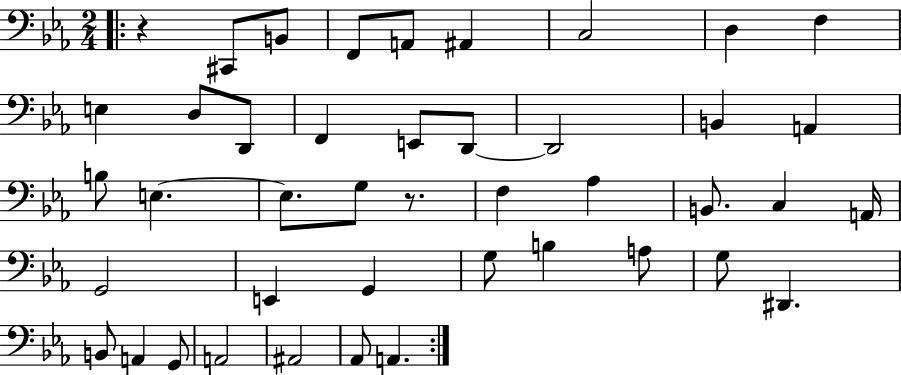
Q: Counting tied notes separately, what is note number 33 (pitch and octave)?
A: G3